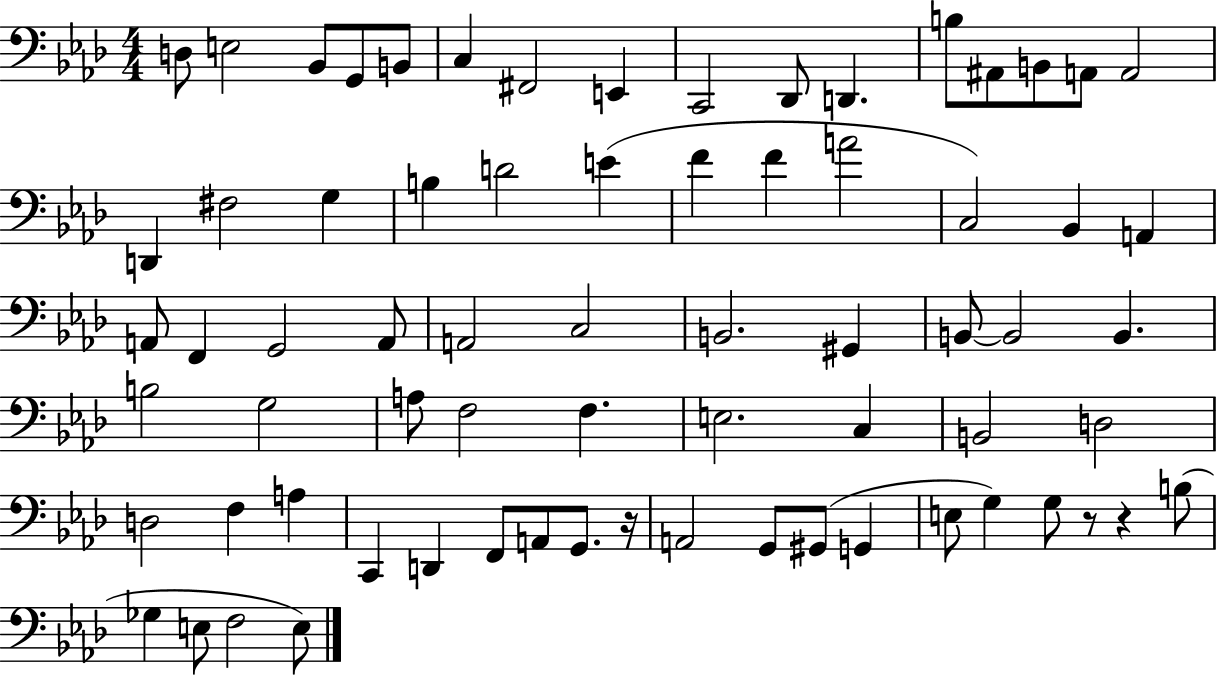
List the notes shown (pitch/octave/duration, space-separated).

D3/e E3/h Bb2/e G2/e B2/e C3/q F#2/h E2/q C2/h Db2/e D2/q. B3/e A#2/e B2/e A2/e A2/h D2/q F#3/h G3/q B3/q D4/h E4/q F4/q F4/q A4/h C3/h Bb2/q A2/q A2/e F2/q G2/h A2/e A2/h C3/h B2/h. G#2/q B2/e B2/h B2/q. B3/h G3/h A3/e F3/h F3/q. E3/h. C3/q B2/h D3/h D3/h F3/q A3/q C2/q D2/q F2/e A2/e G2/e. R/s A2/h G2/e G#2/e G2/q E3/e G3/q G3/e R/e R/q B3/e Gb3/q E3/e F3/h E3/e